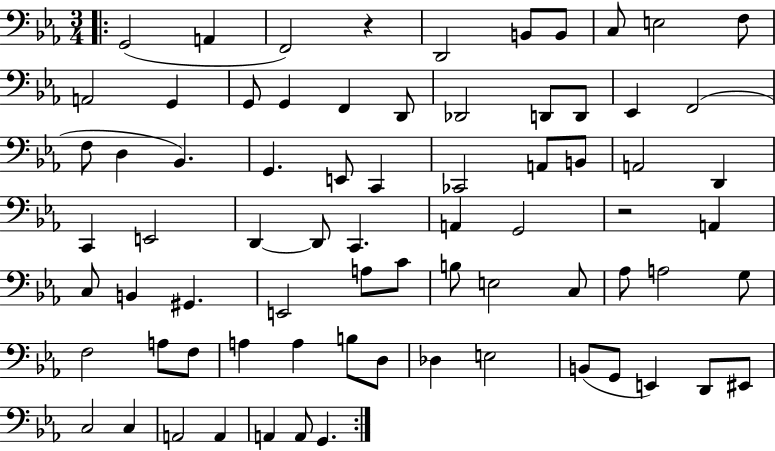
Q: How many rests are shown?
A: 2